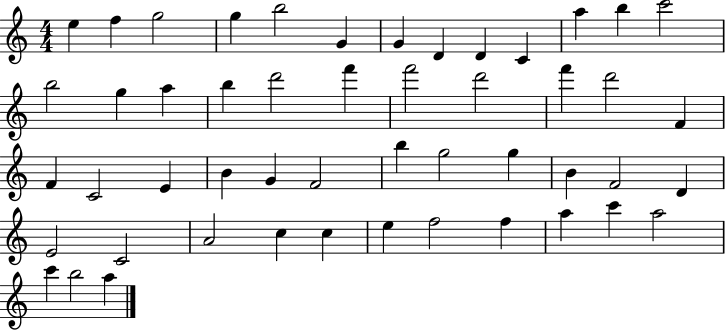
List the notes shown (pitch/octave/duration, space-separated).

E5/q F5/q G5/h G5/q B5/h G4/q G4/q D4/q D4/q C4/q A5/q B5/q C6/h B5/h G5/q A5/q B5/q D6/h F6/q F6/h D6/h F6/q D6/h F4/q F4/q C4/h E4/q B4/q G4/q F4/h B5/q G5/h G5/q B4/q F4/h D4/q E4/h C4/h A4/h C5/q C5/q E5/q F5/h F5/q A5/q C6/q A5/h C6/q B5/h A5/q